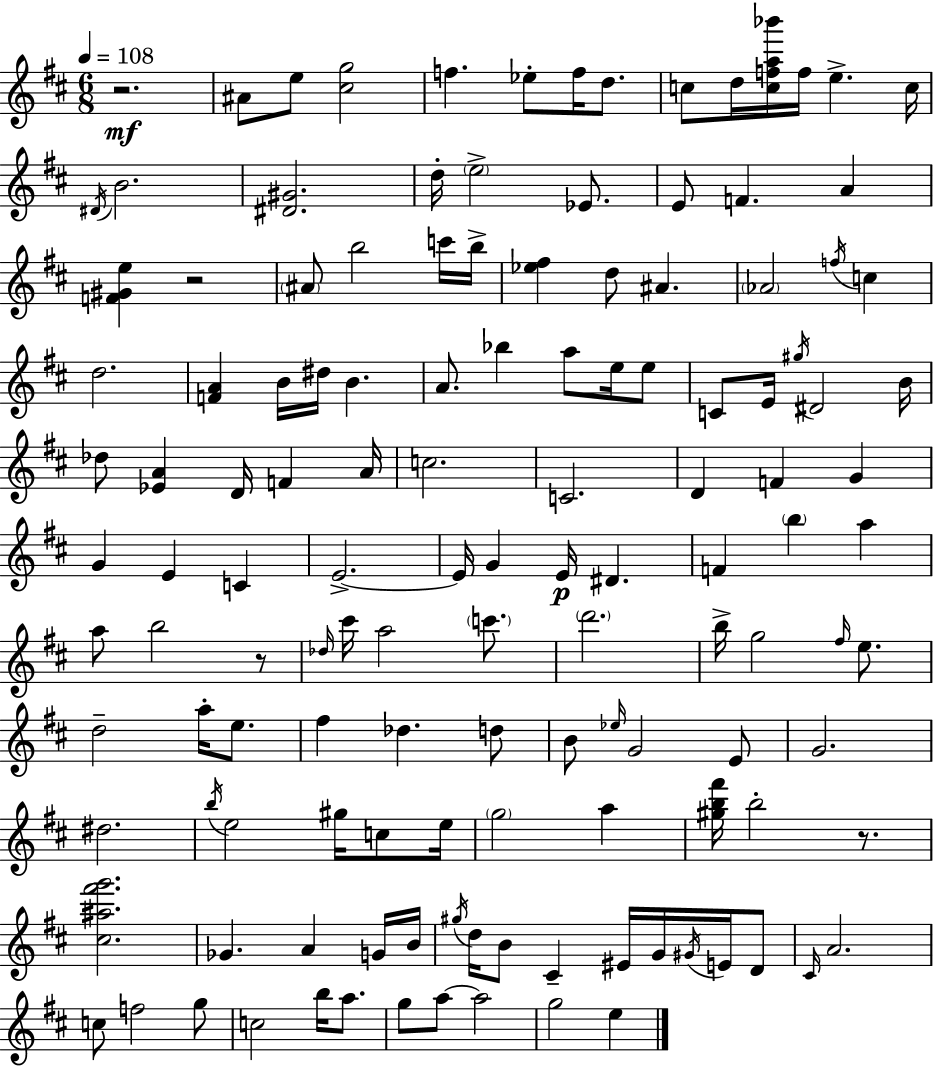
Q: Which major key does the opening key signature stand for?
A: D major